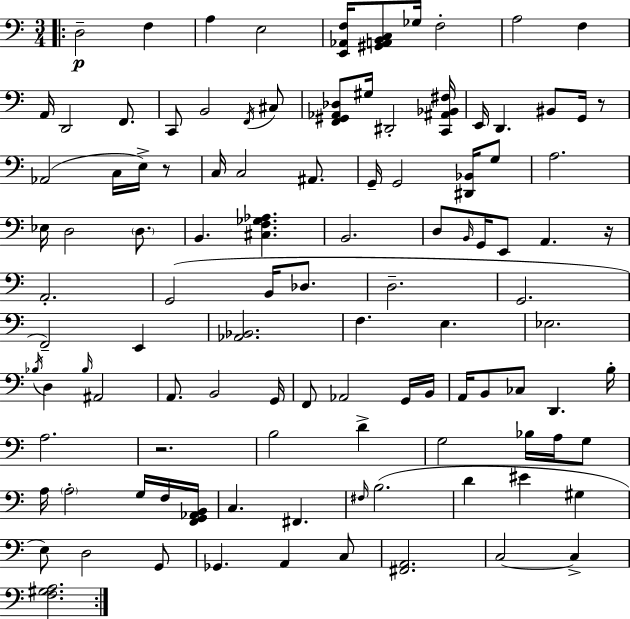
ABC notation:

X:1
T:
M:3/4
L:1/8
K:Am clef=bass
|: !p!!tenuto!D,4 F,2 | A,2 E,4 | [E,,_A,,F,]/2 [^G,,=A,,B,,C,] _G,/2 .F,4 | A,4 F,2 |
A,,/2 D,,4 F,,3/2 | C,, B,,4 {/F,,/2} ^C, | [F,,^G,,_A,,_D,] ^G,/2 .^D,,4 [C,,^A,,_B,,^F,]/2 | E,,/2 D,,3 ^B,, G,,/2 z |
(_A,,4 C,/2 !accent!E,/2) z | C,/2 C,4 ^A,,3/2 | !tenuto!G,,/2 G,,4 [^D,,_B,,]/2 G, | A,6 |
_E,/2 D,4 D,3/2 | B,,3 [^C,F,_G,_A,]3 | B,,6 | D, {B,,/2} G,,/2 E,, A,,3 z/2 |
.A,,6 | (G,,4 B,,/2 _D,3/2 | !tenuto!D,6 | G,,6 |
!tenuto!F,,4) E,,2 | [_A,,_B,,]6 | F,3 E,3 | _E,6 |
{/_B,/2} D,2 {_B,/2} ^A,,4 | A,,3/2 B,,4 G,,/2 | F,, _A,,4 G,,/2 B,,/2 | A,,/2 B,, _C, D,,3 .B,/2 |
A,6 | z6 | B,4 !accent!D2 | G,4 _B,/2 A,/2 G, |
A,/2 .A,4 G,/2 F,/2 [F,,G,,_A,,B,,]/2 | C,3 ^F,,3 | {^F,/2} (B,6 | D2 ^E2 ^G,2 |
E,) D,4 G,, | _G,,3 A,,2 C, | [^F,,A,,]6 | C,4- !accent!C,2 |
[F,^G,A,]6 :|